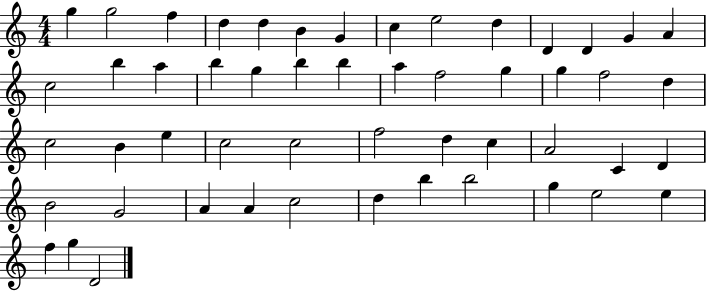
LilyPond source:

{
  \clef treble
  \numericTimeSignature
  \time 4/4
  \key c \major
  g''4 g''2 f''4 | d''4 d''4 b'4 g'4 | c''4 e''2 d''4 | d'4 d'4 g'4 a'4 | \break c''2 b''4 a''4 | b''4 g''4 b''4 b''4 | a''4 f''2 g''4 | g''4 f''2 d''4 | \break c''2 b'4 e''4 | c''2 c''2 | f''2 d''4 c''4 | a'2 c'4 d'4 | \break b'2 g'2 | a'4 a'4 c''2 | d''4 b''4 b''2 | g''4 e''2 e''4 | \break f''4 g''4 d'2 | \bar "|."
}